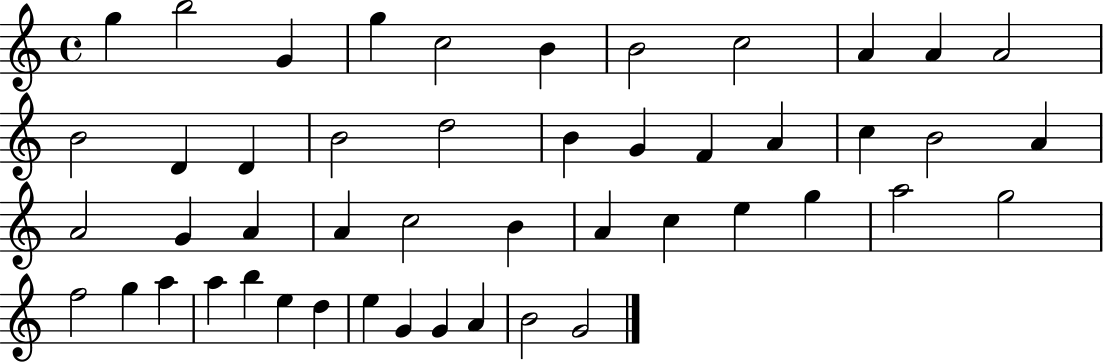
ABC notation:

X:1
T:
M:C
L:1/8
K:C
g2 b4 G2 | g2 c4 B2 | B4 c4 | A2 A2 A4 |
B4 D2 D2 | B4 d4 | B2 G2 F2 A2 | c2 B4 A2 |
A4 G2 A2 | A2 c4 B2 | A2 c2 e2 g2 | a4 g4 |
f4 g2 a2 | a2 b2 e2 d2 | e2 G2 G2 A2 | B4 G4 |]